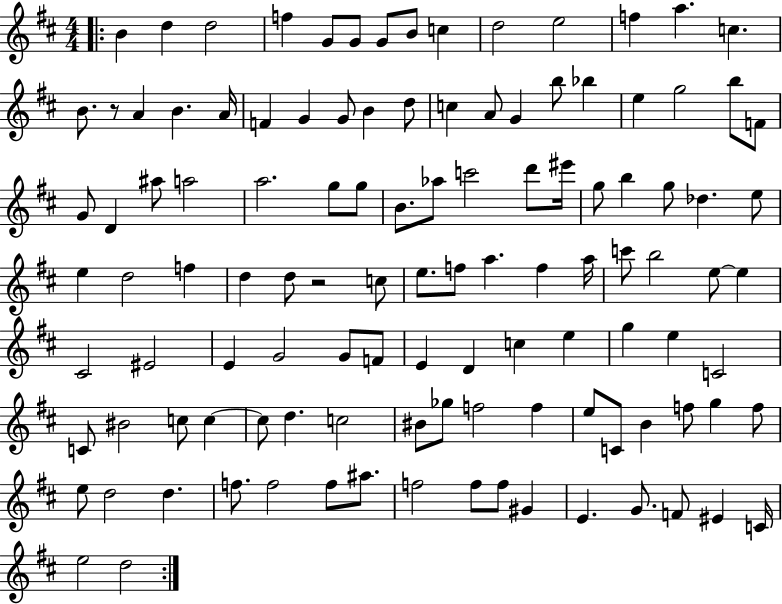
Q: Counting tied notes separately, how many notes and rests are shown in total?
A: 114